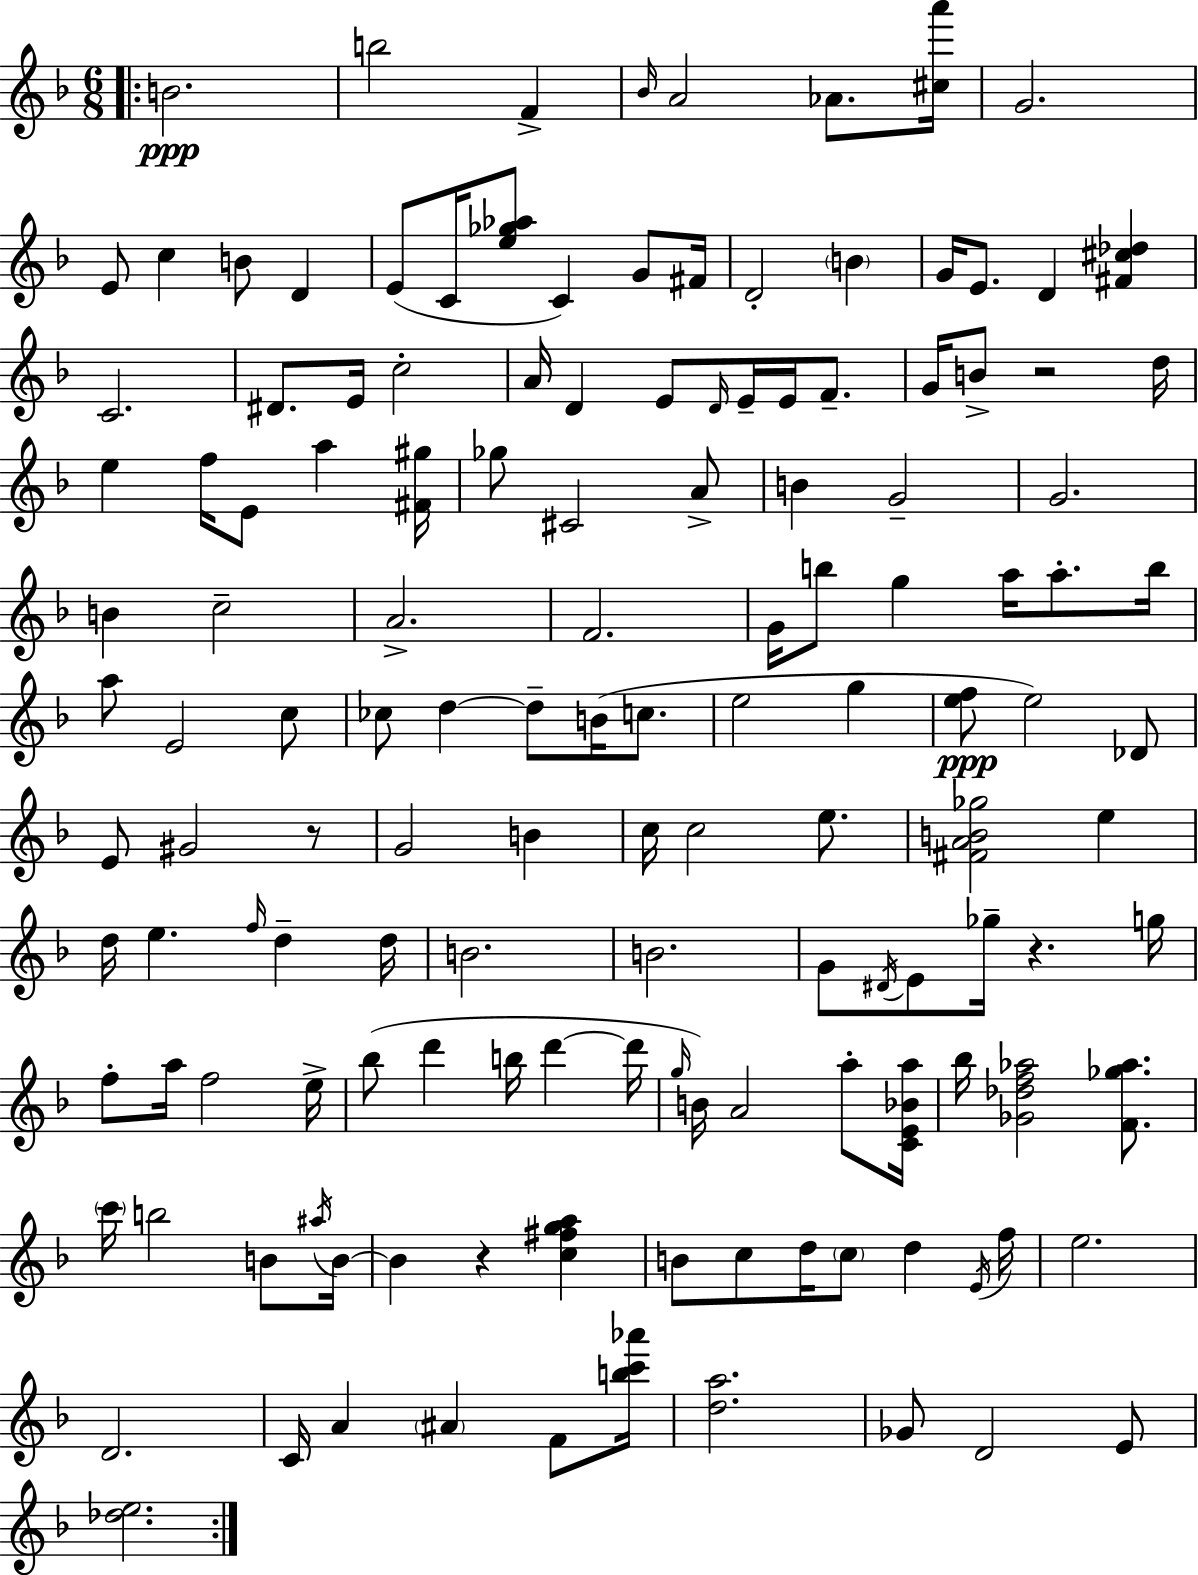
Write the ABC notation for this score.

X:1
T:
M:6/8
L:1/8
K:Dm
|: !ppp!=B6 | =b4 !accent!F2 | {B/2} A4 _A3/2 [^c=a']/2 | G6 |
E c2 =B D2 | (E C/2 [e_g_a] C2) =G ^F/2 | .D4 =B2 | G/2 E3/2 D2 [^F^c_d]2 |
C6 | ^D3/2 E/2 .c4 | A/2 D2 E {D/2} !tenuto!E/2 E/2 !tenuto!F3/2 | G/2 !accent!=B z4 d/2 |
e2 f/2 E a2 [^F^g]/2 | _g ^C4 !accent!A | =B2 !tenuto!G4 | G6 |
=B2 !tenuto!c4 | !accent!A6 | F6 | G/2 =b g2 a/2 .a3/2 =b/2 |
a E4 c | _c d2- !tenuto!d (=B/2 =c3/2 | e4 g2 | !ppp![ef] e4) _D |
E ^G4 z | G4 =B2 | c/2 c4 e3/2 | [^FA=B_g]4 e2 |
d/2 e3 {f/2} !tenuto!d2 d/2 | =B6 | =B6 | G {/^D/2} E !tenuto!_g/2 z3 =g/2 |
.f a/2 f4 !accent!e/2 | (b d'2 =b/2 d'2- d'/2 | {g/2} =B/2) A4 .a [CE_Ba]/2 | b/2 [_G_df_a]4 [F_g_a]3/2 |
c'/2 =b4 =B {/^a/2} =B/2- | =B2 z2 [c^fga]2 | =B c d/2 c d2 {/E/2} f/2 | e6 |
D6 | C/2 A2 ^A2 F [=bc'_a']/2 | [da]6 | _G D4 E |
[_de]6 :|